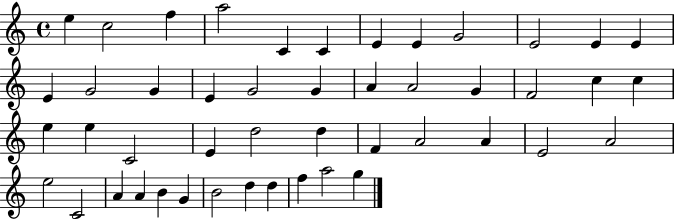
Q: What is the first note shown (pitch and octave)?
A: E5